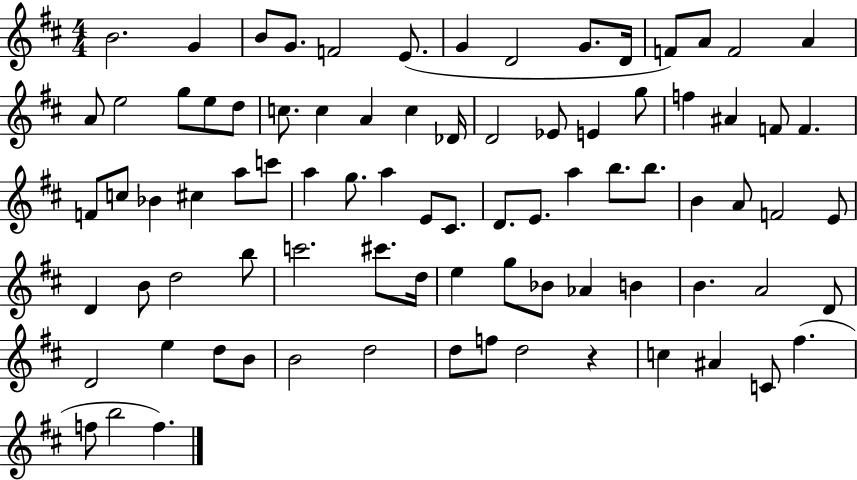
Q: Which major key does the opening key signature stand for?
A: D major